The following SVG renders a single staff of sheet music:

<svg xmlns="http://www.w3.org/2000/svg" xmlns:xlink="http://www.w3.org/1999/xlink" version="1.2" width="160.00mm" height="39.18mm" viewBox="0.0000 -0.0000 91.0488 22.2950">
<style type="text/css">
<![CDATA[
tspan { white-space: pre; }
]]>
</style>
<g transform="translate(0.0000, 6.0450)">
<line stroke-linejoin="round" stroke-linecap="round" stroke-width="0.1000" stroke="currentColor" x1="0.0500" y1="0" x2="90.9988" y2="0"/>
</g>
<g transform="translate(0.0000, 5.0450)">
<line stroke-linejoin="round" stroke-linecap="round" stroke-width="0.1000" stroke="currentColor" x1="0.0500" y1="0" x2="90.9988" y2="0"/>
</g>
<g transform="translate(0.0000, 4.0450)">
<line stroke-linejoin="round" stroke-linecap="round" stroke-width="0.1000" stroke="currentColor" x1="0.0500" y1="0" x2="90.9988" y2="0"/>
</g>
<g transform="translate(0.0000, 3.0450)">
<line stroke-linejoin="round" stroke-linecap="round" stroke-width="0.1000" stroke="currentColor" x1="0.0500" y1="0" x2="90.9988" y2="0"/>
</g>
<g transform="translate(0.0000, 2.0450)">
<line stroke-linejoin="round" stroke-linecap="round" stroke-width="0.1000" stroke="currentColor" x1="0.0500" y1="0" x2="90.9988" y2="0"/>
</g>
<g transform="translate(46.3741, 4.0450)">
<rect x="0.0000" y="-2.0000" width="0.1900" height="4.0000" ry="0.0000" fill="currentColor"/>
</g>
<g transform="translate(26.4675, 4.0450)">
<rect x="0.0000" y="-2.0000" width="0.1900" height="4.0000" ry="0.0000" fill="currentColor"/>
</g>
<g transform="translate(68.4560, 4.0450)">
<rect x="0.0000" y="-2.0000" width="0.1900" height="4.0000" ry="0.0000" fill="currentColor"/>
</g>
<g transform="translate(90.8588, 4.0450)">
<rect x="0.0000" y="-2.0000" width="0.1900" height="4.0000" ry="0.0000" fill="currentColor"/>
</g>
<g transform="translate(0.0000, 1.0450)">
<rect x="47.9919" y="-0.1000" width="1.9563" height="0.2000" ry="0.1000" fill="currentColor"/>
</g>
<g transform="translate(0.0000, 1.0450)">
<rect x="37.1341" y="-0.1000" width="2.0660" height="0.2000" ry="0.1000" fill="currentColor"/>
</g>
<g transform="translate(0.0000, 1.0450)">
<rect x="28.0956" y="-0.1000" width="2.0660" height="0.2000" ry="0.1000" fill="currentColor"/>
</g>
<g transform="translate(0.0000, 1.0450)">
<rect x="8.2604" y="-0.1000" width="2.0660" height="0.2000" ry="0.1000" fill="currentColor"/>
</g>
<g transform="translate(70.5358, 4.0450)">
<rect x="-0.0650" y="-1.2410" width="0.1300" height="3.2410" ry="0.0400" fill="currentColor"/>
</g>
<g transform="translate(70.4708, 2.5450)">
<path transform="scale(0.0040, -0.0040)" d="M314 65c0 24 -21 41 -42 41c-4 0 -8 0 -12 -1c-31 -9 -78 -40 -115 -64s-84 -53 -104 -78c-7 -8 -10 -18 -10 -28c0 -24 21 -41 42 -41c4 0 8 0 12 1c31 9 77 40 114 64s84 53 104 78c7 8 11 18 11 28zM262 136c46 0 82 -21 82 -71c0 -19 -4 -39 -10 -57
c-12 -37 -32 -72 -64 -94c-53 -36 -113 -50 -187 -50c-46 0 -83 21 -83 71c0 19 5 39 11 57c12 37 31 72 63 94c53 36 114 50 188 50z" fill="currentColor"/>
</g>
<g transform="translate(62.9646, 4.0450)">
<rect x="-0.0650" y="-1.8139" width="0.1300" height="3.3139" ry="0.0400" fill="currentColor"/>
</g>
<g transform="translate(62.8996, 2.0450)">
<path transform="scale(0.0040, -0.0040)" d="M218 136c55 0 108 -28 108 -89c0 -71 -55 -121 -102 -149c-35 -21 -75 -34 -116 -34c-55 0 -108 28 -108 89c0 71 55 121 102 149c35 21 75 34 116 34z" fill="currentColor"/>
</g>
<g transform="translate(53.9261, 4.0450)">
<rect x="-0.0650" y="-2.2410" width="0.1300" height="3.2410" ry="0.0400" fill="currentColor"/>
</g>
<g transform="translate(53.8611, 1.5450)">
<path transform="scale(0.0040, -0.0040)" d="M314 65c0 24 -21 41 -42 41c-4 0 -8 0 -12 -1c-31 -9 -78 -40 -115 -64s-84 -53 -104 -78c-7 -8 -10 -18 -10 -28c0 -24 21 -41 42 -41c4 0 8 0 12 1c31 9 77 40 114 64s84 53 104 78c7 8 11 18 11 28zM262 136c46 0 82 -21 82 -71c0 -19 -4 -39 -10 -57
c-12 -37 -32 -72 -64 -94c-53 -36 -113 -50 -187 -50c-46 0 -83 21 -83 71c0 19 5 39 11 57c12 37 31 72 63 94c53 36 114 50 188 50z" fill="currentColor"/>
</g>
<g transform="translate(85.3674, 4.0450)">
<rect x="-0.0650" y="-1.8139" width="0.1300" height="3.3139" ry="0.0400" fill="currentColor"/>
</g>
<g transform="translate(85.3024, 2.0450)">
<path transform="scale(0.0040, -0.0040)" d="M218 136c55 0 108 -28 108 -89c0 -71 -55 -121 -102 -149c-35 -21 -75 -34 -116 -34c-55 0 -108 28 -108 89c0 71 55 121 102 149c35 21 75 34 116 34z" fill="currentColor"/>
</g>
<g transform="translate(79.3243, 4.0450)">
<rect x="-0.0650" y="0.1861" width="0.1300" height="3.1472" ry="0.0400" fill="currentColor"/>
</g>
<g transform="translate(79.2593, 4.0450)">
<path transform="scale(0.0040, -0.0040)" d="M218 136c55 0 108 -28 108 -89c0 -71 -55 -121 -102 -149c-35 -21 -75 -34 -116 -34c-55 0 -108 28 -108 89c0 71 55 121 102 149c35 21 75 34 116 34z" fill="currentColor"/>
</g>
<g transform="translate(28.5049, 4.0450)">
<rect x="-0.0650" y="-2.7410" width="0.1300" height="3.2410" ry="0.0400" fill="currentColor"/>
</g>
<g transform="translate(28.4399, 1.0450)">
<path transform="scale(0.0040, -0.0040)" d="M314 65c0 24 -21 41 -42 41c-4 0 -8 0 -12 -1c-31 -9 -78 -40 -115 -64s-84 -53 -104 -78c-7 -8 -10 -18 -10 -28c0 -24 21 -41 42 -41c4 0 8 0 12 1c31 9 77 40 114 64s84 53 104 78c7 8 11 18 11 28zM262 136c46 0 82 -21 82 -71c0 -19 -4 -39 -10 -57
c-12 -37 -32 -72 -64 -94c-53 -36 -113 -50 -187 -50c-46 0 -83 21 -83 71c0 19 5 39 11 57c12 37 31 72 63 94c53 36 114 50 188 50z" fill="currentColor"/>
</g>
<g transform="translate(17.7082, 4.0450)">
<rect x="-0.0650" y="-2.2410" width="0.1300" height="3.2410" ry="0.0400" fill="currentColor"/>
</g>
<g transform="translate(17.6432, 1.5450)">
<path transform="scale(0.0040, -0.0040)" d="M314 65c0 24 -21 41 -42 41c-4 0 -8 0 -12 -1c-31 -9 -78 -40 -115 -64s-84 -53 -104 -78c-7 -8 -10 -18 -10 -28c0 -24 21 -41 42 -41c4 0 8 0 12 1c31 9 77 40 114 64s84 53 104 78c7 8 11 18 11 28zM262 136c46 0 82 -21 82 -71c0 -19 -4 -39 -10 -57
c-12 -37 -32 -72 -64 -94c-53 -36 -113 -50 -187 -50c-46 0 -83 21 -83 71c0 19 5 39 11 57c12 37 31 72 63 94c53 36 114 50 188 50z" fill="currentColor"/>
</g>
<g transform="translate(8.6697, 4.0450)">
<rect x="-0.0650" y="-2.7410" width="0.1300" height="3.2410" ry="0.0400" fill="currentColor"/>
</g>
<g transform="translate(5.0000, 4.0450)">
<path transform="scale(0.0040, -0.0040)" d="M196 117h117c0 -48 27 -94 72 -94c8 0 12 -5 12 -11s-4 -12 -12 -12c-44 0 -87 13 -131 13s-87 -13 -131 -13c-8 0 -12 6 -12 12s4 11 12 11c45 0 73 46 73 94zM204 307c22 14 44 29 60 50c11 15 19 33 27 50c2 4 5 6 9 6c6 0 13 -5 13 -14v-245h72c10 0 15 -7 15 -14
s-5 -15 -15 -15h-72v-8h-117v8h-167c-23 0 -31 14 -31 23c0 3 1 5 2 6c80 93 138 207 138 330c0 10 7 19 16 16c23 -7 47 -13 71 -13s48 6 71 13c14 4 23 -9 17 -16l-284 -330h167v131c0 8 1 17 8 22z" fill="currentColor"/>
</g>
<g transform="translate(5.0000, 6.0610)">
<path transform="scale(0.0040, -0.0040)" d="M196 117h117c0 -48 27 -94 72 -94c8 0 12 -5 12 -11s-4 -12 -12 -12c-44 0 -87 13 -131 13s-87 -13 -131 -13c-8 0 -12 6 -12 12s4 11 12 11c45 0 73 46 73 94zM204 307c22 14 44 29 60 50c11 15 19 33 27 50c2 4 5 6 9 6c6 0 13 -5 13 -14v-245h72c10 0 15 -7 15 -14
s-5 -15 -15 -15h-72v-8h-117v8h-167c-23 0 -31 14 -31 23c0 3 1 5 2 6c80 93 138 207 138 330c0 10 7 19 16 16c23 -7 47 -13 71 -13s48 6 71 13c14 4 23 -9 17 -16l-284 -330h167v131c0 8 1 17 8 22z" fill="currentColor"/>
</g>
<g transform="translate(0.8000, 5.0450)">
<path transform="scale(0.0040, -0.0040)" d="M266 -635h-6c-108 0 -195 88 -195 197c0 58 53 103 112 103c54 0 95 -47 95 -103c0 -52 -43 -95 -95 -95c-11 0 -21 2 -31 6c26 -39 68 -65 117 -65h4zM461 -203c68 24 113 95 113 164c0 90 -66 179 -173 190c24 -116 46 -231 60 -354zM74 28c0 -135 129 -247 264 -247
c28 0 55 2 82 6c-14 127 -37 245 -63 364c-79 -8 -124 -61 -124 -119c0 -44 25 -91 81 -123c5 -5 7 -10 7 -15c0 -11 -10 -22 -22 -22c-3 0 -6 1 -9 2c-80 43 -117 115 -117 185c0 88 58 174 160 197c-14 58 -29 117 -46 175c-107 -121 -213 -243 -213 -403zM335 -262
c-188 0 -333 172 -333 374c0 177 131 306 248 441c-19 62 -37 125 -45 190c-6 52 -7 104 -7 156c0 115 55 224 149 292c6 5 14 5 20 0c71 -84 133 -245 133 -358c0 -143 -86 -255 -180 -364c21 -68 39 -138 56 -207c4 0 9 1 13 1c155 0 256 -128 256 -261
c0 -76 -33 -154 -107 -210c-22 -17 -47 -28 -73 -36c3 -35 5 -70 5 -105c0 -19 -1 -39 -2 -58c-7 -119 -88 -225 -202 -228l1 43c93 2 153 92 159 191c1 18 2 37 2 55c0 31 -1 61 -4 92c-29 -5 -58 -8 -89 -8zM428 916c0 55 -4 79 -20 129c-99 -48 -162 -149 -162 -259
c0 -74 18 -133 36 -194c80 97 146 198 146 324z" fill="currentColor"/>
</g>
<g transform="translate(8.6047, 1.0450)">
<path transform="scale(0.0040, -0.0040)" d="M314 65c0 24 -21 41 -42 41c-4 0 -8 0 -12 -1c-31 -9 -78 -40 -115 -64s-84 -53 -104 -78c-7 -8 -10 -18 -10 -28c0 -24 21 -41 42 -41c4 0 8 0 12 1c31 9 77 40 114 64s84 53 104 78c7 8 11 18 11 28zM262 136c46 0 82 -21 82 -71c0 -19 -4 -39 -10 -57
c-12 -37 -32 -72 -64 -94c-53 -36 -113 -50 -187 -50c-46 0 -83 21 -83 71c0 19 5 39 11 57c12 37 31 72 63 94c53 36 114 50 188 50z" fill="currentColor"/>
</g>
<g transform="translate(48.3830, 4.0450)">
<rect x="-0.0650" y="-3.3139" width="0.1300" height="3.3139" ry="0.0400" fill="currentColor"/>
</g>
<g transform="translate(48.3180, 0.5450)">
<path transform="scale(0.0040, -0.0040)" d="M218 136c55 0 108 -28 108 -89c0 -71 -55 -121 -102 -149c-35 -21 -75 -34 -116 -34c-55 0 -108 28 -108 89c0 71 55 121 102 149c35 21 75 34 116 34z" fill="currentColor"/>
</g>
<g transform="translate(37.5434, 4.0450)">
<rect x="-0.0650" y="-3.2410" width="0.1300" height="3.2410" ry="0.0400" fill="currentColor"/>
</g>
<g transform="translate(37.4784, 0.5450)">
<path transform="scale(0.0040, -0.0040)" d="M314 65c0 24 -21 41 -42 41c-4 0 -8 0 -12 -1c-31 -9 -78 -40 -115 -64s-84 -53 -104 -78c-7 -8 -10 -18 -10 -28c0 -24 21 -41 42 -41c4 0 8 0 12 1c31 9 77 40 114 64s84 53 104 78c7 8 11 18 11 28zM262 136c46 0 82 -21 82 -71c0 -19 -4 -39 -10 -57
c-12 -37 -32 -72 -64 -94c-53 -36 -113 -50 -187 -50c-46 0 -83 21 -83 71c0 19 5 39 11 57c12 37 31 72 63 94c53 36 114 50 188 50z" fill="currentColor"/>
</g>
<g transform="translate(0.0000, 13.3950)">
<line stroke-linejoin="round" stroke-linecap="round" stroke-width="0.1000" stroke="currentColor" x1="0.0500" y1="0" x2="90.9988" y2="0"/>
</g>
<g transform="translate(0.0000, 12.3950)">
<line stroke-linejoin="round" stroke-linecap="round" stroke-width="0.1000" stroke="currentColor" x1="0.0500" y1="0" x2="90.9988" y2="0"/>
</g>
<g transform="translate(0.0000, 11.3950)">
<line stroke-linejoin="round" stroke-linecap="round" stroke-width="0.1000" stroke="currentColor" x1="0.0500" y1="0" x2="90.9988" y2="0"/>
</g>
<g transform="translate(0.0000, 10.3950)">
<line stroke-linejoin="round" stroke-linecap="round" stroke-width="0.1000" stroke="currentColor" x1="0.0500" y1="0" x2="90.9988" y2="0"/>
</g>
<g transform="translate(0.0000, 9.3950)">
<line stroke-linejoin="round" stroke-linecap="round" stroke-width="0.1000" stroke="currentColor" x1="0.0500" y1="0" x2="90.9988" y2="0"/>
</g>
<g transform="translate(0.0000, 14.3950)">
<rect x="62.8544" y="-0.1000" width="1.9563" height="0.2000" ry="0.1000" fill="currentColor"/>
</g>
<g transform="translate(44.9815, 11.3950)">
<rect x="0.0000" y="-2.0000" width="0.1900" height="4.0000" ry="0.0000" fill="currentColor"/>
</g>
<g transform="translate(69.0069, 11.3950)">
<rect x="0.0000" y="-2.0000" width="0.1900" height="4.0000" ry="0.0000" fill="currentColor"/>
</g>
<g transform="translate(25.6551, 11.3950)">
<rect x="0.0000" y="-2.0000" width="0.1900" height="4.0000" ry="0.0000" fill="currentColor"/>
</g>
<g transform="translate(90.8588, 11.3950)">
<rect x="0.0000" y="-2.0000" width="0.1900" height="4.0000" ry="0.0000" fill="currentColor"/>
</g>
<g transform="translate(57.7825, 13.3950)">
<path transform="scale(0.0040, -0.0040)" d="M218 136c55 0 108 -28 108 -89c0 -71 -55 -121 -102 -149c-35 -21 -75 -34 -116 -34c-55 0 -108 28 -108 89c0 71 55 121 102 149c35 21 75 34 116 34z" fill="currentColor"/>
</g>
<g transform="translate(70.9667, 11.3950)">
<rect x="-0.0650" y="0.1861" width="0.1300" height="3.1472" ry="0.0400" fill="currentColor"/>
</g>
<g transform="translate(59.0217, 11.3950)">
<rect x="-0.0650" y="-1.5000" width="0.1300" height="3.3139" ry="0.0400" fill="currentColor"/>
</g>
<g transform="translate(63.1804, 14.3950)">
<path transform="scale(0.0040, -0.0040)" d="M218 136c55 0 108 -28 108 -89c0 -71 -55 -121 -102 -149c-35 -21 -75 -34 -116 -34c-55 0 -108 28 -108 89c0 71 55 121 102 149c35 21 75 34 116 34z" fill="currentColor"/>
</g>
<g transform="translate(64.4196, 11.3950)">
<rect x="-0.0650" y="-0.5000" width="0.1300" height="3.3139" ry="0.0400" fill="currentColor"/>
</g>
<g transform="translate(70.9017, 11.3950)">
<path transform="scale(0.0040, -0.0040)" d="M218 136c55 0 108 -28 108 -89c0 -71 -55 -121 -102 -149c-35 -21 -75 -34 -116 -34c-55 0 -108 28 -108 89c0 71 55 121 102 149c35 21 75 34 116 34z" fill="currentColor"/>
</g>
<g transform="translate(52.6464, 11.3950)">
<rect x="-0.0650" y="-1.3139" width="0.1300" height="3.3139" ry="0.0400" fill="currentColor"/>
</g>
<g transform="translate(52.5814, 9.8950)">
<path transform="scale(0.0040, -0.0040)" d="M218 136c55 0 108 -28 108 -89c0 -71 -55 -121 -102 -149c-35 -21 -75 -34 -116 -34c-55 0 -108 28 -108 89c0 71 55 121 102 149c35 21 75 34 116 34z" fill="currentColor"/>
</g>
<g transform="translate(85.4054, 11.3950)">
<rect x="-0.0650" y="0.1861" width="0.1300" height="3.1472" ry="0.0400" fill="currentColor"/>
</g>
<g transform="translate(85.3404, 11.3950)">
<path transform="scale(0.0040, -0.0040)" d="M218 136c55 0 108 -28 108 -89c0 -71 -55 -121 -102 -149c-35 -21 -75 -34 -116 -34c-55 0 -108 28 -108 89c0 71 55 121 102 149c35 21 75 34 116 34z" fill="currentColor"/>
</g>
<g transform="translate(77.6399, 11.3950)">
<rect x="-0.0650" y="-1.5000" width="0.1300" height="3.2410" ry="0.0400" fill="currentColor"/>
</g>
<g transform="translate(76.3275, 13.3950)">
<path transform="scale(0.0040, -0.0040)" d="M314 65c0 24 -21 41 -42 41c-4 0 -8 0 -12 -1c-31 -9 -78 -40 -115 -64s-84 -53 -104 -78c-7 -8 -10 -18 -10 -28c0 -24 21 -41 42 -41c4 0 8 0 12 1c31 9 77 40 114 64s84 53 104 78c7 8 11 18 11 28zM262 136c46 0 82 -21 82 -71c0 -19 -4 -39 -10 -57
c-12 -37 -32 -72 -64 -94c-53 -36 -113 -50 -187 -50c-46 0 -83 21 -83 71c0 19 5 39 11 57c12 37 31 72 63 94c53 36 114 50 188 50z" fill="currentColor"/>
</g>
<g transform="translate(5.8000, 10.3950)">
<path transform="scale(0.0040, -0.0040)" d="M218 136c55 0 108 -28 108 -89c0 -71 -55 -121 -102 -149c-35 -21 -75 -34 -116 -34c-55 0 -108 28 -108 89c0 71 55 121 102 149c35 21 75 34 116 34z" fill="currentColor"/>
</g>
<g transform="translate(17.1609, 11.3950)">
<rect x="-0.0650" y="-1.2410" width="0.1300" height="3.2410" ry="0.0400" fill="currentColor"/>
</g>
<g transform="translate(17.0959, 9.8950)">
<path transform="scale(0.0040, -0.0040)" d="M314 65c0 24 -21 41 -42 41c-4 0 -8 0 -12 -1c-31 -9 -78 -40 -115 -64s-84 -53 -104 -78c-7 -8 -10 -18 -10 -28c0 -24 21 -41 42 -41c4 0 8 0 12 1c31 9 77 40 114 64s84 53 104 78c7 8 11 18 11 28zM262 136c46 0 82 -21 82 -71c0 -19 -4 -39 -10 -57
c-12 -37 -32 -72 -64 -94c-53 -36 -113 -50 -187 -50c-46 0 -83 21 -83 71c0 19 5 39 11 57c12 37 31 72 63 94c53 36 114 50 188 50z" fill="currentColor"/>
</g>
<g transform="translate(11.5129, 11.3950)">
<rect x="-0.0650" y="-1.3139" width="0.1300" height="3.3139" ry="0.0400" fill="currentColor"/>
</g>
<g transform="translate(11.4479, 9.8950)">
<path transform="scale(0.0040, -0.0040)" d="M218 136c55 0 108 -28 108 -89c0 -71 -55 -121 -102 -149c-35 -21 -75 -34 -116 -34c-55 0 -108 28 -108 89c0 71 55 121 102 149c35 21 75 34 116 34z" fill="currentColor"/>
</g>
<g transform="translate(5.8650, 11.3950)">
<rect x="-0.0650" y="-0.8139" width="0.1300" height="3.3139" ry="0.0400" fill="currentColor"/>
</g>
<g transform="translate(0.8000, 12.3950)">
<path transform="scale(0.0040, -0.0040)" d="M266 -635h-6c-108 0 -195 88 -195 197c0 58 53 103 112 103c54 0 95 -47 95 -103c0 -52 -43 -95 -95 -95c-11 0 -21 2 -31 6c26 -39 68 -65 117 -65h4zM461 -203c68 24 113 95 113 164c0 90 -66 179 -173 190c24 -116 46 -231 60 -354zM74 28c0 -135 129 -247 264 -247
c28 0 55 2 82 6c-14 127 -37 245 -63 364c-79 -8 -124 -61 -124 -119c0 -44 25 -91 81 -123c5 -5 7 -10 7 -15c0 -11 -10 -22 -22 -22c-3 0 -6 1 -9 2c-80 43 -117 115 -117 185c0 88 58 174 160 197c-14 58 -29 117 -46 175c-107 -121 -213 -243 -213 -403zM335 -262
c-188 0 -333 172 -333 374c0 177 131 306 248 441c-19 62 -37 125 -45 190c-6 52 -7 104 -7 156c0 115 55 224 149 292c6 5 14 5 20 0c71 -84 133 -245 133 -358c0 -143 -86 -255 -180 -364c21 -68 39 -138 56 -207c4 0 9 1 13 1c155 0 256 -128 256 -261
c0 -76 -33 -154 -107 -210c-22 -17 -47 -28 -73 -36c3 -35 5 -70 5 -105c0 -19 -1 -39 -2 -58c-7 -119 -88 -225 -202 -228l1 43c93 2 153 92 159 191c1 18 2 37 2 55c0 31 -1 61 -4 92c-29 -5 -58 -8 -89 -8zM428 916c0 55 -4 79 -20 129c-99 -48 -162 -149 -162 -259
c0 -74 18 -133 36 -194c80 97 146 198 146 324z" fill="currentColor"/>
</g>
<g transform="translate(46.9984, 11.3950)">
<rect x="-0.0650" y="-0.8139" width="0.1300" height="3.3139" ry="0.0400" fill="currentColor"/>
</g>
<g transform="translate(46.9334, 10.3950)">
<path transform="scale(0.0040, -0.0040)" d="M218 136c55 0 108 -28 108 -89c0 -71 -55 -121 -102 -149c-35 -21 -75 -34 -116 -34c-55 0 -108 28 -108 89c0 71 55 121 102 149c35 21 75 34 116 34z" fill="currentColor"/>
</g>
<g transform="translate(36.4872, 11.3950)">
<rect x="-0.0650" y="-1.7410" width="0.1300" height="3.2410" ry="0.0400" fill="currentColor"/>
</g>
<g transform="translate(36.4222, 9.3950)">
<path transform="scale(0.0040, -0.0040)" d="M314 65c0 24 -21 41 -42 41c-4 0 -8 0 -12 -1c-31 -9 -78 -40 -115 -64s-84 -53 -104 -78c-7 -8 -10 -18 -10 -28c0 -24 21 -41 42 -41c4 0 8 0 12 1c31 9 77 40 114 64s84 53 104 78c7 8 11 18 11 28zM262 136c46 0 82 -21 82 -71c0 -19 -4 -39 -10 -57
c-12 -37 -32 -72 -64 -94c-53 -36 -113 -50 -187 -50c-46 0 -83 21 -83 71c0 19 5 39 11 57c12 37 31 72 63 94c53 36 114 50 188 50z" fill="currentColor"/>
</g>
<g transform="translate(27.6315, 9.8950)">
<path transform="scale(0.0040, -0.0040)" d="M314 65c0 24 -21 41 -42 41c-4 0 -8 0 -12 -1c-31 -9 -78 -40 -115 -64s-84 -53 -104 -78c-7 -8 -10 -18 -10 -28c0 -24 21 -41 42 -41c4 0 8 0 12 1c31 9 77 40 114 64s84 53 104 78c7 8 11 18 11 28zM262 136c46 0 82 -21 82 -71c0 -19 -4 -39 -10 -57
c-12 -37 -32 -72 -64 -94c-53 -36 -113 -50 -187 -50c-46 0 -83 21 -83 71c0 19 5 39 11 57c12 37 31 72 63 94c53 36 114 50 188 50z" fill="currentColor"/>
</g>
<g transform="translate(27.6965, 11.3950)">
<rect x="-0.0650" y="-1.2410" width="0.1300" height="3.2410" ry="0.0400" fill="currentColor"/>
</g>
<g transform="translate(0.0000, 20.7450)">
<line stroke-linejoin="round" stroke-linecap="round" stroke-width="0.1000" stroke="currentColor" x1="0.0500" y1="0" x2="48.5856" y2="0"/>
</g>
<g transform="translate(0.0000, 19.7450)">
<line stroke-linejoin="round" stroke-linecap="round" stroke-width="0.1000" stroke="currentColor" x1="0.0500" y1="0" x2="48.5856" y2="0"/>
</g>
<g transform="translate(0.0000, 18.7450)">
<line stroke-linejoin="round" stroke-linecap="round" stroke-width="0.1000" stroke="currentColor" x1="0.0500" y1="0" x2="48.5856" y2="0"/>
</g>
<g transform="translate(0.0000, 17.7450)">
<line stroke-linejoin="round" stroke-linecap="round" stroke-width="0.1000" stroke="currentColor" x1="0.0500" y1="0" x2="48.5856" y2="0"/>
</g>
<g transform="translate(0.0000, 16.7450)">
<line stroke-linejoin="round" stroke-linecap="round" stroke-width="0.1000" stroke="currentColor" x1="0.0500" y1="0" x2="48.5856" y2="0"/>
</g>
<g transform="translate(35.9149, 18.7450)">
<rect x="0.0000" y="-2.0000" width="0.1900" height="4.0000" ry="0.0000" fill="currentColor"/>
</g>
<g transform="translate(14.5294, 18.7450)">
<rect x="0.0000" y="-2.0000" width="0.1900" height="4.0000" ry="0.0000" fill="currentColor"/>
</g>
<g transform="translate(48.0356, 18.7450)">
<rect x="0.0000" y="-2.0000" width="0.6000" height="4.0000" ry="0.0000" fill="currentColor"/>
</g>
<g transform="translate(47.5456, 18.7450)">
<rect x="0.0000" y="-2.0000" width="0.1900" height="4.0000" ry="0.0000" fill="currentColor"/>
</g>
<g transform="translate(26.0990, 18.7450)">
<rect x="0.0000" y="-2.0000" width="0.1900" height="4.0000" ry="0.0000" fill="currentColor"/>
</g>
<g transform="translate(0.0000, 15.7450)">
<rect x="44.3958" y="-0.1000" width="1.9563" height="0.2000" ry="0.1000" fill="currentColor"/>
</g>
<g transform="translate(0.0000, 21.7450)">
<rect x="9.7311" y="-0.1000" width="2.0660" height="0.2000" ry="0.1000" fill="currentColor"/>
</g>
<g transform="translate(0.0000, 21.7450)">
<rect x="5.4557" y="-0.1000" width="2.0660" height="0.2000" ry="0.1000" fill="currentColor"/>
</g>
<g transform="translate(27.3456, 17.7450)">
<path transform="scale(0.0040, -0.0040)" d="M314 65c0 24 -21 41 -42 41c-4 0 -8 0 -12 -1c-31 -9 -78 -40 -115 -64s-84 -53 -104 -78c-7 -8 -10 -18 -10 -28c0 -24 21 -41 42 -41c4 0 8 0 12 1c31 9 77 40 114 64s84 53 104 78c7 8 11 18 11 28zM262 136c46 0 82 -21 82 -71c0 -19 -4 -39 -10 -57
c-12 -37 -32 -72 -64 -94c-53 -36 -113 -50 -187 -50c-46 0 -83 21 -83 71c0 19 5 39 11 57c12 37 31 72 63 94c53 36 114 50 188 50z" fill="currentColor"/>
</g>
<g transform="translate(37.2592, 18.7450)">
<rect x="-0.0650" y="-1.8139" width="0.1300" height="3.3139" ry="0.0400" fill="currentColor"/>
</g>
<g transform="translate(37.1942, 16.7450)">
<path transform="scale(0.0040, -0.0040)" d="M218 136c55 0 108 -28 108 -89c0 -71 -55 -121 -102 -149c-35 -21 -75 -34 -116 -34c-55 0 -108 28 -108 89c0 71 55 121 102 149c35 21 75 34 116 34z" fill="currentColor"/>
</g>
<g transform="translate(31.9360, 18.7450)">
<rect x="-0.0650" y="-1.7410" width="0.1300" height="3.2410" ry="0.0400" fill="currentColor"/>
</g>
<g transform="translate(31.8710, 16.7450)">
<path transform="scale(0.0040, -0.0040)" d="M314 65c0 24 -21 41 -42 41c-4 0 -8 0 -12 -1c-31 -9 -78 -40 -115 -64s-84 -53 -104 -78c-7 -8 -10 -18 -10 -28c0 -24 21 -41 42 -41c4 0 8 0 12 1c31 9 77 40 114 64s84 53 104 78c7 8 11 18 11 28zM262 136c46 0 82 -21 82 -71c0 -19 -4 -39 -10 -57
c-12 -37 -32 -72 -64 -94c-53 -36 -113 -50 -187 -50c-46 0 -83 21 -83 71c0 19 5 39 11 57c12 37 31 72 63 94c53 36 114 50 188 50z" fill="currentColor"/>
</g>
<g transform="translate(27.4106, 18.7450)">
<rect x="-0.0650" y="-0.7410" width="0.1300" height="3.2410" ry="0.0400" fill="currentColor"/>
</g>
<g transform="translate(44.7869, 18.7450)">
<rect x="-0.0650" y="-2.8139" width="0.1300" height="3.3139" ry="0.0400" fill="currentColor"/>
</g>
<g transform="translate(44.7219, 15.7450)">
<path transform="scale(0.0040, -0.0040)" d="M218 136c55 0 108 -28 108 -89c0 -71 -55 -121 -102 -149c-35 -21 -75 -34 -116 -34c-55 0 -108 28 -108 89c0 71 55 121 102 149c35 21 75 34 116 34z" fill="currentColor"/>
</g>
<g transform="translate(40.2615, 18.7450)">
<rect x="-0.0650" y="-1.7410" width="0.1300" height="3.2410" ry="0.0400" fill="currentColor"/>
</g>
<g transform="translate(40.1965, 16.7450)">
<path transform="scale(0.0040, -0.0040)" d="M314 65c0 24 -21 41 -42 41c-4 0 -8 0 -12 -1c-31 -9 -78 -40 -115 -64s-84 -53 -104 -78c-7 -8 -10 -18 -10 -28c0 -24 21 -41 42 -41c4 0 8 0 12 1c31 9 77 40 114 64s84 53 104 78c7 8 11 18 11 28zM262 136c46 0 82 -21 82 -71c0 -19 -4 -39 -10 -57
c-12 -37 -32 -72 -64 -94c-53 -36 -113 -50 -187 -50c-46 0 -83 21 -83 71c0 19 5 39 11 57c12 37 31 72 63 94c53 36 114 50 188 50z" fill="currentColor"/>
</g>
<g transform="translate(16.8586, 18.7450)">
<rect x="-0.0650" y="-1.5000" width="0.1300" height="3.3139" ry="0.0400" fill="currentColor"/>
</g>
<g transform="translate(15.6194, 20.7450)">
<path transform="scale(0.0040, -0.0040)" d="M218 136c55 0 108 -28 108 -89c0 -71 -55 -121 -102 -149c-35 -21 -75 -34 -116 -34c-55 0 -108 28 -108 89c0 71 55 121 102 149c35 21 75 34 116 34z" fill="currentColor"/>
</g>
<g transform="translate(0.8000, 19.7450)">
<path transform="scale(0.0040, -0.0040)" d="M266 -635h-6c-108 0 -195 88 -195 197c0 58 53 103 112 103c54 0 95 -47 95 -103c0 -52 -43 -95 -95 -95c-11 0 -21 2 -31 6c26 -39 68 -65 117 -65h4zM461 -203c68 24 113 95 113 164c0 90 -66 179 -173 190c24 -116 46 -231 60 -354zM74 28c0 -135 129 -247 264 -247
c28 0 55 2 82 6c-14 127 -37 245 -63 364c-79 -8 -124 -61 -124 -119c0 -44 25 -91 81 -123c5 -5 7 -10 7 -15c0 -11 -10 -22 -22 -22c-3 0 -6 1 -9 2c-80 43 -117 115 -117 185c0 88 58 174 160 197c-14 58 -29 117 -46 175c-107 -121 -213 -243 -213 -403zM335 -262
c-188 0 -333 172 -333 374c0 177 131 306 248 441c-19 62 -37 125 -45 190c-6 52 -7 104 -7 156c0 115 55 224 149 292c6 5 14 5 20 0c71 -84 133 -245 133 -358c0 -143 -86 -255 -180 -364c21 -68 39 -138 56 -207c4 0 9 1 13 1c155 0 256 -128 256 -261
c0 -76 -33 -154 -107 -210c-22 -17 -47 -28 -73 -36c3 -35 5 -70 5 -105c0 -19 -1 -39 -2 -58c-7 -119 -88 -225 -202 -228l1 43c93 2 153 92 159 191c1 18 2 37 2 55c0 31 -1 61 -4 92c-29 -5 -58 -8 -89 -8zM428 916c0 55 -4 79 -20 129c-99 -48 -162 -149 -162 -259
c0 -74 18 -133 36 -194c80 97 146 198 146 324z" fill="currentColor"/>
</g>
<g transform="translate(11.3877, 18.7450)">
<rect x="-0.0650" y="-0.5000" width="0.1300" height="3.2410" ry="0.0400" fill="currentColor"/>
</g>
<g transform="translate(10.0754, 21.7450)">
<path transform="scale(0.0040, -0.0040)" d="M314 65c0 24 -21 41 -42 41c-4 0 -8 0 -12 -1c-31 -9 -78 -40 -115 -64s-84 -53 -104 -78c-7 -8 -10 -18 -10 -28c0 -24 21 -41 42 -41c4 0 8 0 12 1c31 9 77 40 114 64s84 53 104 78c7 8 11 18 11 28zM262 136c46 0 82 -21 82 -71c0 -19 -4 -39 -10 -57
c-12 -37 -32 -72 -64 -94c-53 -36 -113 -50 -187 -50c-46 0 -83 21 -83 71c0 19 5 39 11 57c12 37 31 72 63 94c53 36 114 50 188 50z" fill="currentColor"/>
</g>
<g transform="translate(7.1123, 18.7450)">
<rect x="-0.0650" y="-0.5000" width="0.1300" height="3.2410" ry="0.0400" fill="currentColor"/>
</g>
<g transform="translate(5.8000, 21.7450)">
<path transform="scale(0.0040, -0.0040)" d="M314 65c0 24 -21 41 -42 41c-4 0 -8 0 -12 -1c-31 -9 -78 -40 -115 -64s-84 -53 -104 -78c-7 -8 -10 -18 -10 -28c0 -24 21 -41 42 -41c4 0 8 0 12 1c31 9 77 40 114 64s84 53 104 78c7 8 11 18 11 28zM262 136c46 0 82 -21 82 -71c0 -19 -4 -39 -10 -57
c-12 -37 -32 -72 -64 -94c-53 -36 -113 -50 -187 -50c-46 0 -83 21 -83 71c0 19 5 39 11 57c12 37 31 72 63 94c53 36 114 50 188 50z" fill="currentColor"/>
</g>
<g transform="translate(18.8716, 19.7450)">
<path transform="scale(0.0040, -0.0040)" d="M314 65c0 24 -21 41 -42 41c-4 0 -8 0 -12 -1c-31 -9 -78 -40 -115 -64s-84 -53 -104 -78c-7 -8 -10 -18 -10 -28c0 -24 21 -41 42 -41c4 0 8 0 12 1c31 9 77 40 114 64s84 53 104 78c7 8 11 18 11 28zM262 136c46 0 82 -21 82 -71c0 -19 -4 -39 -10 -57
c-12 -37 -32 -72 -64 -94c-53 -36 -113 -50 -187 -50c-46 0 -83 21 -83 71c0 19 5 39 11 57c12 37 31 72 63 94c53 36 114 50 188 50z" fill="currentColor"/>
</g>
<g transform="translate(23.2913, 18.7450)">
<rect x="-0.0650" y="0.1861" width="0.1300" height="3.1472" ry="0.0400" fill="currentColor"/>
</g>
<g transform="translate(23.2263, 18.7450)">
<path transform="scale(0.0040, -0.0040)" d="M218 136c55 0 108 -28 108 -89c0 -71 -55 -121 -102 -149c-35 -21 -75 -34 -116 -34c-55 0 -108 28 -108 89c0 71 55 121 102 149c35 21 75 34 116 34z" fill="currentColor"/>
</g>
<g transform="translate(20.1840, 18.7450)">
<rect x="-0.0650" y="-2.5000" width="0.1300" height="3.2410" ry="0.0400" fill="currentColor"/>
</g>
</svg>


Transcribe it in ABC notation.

X:1
T:
M:4/4
L:1/8
K:C
a4 g4 | a4 b4 | b2 g4 f2 | e4 B2 f2 |
d2 e2 e4 | e4 f4 | d2 e2 E2 C2 | B2 E4 B2 |
C4 C4 | E2 G4 B2 | d4 f4 | f2 f4 a2 |]